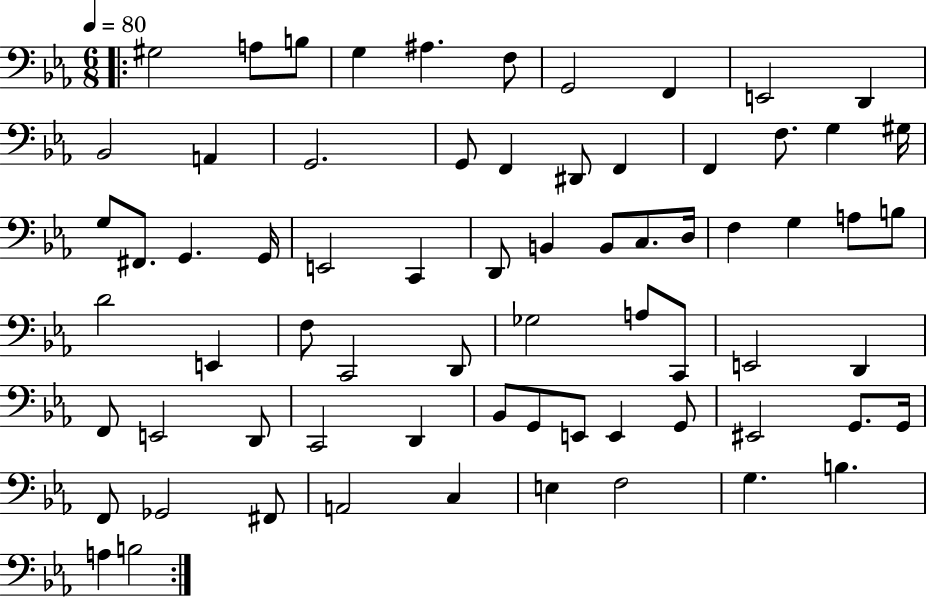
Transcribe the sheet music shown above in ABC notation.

X:1
T:
M:6/8
L:1/8
Q:1/4=80
K:Eb clef=bass
|: ^G,4 =A, =B, | G,2 ^A,3 F, | G,,4 F,,2 | =E,,4 D,,2 |
B,,4 =A,,2 | G,,6 | G,, F,,2 ^D,, F,,2 | F,,2 F,3/2 G,2 ^G,/2 |
G, ^F,,3/2 G,,3 G,,/2 | =E,,4 C,,2 | D,, =B,,2 =B,, C,3/2 D,/2 | F,2 G,2 =A, =B, |
D4 =E,,2 | F, C,,4 D,, | _G,4 =A, C,, | =E,,4 D,,2 |
F,, =E,,4 D,, | C,,4 D,,2 | B,, G,, =E,, =E,,2 G,, | ^E,,4 G,,3/2 G,,/2 |
F,, _G,,4 ^F,, | =A,,4 C,2 | =E,2 F,4 | G,3 =B,3 |
=A,2 =B,4 :|